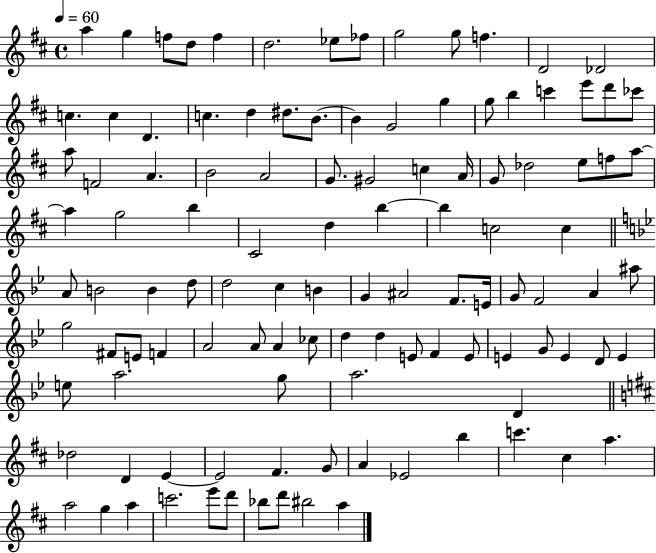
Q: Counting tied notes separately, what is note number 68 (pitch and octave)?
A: G5